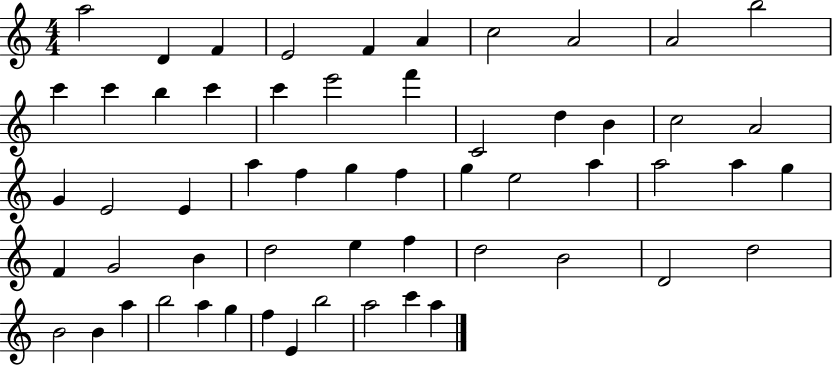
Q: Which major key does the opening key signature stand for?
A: C major